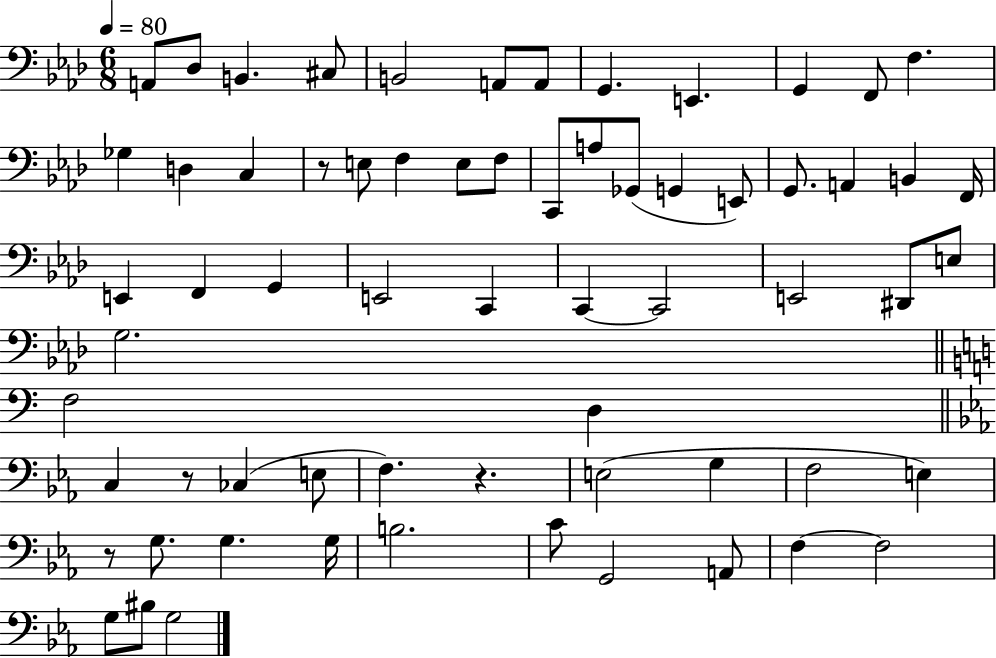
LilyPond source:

{
  \clef bass
  \numericTimeSignature
  \time 6/8
  \key aes \major
  \tempo 4 = 80
  a,8 des8 b,4. cis8 | b,2 a,8 a,8 | g,4. e,4. | g,4 f,8 f4. | \break ges4 d4 c4 | r8 e8 f4 e8 f8 | c,8 a8 ges,8( g,4 e,8) | g,8. a,4 b,4 f,16 | \break e,4 f,4 g,4 | e,2 c,4 | c,4~ c,2 | e,2 dis,8 e8 | \break g2. | \bar "||" \break \key c \major f2 d4 | \bar "||" \break \key c \minor c4 r8 ces4( e8 | f4.) r4. | e2( g4 | f2 e4) | \break r8 g8. g4. g16 | b2. | c'8 g,2 a,8 | f4~ f2 | \break g8 bis8 g2 | \bar "|."
}